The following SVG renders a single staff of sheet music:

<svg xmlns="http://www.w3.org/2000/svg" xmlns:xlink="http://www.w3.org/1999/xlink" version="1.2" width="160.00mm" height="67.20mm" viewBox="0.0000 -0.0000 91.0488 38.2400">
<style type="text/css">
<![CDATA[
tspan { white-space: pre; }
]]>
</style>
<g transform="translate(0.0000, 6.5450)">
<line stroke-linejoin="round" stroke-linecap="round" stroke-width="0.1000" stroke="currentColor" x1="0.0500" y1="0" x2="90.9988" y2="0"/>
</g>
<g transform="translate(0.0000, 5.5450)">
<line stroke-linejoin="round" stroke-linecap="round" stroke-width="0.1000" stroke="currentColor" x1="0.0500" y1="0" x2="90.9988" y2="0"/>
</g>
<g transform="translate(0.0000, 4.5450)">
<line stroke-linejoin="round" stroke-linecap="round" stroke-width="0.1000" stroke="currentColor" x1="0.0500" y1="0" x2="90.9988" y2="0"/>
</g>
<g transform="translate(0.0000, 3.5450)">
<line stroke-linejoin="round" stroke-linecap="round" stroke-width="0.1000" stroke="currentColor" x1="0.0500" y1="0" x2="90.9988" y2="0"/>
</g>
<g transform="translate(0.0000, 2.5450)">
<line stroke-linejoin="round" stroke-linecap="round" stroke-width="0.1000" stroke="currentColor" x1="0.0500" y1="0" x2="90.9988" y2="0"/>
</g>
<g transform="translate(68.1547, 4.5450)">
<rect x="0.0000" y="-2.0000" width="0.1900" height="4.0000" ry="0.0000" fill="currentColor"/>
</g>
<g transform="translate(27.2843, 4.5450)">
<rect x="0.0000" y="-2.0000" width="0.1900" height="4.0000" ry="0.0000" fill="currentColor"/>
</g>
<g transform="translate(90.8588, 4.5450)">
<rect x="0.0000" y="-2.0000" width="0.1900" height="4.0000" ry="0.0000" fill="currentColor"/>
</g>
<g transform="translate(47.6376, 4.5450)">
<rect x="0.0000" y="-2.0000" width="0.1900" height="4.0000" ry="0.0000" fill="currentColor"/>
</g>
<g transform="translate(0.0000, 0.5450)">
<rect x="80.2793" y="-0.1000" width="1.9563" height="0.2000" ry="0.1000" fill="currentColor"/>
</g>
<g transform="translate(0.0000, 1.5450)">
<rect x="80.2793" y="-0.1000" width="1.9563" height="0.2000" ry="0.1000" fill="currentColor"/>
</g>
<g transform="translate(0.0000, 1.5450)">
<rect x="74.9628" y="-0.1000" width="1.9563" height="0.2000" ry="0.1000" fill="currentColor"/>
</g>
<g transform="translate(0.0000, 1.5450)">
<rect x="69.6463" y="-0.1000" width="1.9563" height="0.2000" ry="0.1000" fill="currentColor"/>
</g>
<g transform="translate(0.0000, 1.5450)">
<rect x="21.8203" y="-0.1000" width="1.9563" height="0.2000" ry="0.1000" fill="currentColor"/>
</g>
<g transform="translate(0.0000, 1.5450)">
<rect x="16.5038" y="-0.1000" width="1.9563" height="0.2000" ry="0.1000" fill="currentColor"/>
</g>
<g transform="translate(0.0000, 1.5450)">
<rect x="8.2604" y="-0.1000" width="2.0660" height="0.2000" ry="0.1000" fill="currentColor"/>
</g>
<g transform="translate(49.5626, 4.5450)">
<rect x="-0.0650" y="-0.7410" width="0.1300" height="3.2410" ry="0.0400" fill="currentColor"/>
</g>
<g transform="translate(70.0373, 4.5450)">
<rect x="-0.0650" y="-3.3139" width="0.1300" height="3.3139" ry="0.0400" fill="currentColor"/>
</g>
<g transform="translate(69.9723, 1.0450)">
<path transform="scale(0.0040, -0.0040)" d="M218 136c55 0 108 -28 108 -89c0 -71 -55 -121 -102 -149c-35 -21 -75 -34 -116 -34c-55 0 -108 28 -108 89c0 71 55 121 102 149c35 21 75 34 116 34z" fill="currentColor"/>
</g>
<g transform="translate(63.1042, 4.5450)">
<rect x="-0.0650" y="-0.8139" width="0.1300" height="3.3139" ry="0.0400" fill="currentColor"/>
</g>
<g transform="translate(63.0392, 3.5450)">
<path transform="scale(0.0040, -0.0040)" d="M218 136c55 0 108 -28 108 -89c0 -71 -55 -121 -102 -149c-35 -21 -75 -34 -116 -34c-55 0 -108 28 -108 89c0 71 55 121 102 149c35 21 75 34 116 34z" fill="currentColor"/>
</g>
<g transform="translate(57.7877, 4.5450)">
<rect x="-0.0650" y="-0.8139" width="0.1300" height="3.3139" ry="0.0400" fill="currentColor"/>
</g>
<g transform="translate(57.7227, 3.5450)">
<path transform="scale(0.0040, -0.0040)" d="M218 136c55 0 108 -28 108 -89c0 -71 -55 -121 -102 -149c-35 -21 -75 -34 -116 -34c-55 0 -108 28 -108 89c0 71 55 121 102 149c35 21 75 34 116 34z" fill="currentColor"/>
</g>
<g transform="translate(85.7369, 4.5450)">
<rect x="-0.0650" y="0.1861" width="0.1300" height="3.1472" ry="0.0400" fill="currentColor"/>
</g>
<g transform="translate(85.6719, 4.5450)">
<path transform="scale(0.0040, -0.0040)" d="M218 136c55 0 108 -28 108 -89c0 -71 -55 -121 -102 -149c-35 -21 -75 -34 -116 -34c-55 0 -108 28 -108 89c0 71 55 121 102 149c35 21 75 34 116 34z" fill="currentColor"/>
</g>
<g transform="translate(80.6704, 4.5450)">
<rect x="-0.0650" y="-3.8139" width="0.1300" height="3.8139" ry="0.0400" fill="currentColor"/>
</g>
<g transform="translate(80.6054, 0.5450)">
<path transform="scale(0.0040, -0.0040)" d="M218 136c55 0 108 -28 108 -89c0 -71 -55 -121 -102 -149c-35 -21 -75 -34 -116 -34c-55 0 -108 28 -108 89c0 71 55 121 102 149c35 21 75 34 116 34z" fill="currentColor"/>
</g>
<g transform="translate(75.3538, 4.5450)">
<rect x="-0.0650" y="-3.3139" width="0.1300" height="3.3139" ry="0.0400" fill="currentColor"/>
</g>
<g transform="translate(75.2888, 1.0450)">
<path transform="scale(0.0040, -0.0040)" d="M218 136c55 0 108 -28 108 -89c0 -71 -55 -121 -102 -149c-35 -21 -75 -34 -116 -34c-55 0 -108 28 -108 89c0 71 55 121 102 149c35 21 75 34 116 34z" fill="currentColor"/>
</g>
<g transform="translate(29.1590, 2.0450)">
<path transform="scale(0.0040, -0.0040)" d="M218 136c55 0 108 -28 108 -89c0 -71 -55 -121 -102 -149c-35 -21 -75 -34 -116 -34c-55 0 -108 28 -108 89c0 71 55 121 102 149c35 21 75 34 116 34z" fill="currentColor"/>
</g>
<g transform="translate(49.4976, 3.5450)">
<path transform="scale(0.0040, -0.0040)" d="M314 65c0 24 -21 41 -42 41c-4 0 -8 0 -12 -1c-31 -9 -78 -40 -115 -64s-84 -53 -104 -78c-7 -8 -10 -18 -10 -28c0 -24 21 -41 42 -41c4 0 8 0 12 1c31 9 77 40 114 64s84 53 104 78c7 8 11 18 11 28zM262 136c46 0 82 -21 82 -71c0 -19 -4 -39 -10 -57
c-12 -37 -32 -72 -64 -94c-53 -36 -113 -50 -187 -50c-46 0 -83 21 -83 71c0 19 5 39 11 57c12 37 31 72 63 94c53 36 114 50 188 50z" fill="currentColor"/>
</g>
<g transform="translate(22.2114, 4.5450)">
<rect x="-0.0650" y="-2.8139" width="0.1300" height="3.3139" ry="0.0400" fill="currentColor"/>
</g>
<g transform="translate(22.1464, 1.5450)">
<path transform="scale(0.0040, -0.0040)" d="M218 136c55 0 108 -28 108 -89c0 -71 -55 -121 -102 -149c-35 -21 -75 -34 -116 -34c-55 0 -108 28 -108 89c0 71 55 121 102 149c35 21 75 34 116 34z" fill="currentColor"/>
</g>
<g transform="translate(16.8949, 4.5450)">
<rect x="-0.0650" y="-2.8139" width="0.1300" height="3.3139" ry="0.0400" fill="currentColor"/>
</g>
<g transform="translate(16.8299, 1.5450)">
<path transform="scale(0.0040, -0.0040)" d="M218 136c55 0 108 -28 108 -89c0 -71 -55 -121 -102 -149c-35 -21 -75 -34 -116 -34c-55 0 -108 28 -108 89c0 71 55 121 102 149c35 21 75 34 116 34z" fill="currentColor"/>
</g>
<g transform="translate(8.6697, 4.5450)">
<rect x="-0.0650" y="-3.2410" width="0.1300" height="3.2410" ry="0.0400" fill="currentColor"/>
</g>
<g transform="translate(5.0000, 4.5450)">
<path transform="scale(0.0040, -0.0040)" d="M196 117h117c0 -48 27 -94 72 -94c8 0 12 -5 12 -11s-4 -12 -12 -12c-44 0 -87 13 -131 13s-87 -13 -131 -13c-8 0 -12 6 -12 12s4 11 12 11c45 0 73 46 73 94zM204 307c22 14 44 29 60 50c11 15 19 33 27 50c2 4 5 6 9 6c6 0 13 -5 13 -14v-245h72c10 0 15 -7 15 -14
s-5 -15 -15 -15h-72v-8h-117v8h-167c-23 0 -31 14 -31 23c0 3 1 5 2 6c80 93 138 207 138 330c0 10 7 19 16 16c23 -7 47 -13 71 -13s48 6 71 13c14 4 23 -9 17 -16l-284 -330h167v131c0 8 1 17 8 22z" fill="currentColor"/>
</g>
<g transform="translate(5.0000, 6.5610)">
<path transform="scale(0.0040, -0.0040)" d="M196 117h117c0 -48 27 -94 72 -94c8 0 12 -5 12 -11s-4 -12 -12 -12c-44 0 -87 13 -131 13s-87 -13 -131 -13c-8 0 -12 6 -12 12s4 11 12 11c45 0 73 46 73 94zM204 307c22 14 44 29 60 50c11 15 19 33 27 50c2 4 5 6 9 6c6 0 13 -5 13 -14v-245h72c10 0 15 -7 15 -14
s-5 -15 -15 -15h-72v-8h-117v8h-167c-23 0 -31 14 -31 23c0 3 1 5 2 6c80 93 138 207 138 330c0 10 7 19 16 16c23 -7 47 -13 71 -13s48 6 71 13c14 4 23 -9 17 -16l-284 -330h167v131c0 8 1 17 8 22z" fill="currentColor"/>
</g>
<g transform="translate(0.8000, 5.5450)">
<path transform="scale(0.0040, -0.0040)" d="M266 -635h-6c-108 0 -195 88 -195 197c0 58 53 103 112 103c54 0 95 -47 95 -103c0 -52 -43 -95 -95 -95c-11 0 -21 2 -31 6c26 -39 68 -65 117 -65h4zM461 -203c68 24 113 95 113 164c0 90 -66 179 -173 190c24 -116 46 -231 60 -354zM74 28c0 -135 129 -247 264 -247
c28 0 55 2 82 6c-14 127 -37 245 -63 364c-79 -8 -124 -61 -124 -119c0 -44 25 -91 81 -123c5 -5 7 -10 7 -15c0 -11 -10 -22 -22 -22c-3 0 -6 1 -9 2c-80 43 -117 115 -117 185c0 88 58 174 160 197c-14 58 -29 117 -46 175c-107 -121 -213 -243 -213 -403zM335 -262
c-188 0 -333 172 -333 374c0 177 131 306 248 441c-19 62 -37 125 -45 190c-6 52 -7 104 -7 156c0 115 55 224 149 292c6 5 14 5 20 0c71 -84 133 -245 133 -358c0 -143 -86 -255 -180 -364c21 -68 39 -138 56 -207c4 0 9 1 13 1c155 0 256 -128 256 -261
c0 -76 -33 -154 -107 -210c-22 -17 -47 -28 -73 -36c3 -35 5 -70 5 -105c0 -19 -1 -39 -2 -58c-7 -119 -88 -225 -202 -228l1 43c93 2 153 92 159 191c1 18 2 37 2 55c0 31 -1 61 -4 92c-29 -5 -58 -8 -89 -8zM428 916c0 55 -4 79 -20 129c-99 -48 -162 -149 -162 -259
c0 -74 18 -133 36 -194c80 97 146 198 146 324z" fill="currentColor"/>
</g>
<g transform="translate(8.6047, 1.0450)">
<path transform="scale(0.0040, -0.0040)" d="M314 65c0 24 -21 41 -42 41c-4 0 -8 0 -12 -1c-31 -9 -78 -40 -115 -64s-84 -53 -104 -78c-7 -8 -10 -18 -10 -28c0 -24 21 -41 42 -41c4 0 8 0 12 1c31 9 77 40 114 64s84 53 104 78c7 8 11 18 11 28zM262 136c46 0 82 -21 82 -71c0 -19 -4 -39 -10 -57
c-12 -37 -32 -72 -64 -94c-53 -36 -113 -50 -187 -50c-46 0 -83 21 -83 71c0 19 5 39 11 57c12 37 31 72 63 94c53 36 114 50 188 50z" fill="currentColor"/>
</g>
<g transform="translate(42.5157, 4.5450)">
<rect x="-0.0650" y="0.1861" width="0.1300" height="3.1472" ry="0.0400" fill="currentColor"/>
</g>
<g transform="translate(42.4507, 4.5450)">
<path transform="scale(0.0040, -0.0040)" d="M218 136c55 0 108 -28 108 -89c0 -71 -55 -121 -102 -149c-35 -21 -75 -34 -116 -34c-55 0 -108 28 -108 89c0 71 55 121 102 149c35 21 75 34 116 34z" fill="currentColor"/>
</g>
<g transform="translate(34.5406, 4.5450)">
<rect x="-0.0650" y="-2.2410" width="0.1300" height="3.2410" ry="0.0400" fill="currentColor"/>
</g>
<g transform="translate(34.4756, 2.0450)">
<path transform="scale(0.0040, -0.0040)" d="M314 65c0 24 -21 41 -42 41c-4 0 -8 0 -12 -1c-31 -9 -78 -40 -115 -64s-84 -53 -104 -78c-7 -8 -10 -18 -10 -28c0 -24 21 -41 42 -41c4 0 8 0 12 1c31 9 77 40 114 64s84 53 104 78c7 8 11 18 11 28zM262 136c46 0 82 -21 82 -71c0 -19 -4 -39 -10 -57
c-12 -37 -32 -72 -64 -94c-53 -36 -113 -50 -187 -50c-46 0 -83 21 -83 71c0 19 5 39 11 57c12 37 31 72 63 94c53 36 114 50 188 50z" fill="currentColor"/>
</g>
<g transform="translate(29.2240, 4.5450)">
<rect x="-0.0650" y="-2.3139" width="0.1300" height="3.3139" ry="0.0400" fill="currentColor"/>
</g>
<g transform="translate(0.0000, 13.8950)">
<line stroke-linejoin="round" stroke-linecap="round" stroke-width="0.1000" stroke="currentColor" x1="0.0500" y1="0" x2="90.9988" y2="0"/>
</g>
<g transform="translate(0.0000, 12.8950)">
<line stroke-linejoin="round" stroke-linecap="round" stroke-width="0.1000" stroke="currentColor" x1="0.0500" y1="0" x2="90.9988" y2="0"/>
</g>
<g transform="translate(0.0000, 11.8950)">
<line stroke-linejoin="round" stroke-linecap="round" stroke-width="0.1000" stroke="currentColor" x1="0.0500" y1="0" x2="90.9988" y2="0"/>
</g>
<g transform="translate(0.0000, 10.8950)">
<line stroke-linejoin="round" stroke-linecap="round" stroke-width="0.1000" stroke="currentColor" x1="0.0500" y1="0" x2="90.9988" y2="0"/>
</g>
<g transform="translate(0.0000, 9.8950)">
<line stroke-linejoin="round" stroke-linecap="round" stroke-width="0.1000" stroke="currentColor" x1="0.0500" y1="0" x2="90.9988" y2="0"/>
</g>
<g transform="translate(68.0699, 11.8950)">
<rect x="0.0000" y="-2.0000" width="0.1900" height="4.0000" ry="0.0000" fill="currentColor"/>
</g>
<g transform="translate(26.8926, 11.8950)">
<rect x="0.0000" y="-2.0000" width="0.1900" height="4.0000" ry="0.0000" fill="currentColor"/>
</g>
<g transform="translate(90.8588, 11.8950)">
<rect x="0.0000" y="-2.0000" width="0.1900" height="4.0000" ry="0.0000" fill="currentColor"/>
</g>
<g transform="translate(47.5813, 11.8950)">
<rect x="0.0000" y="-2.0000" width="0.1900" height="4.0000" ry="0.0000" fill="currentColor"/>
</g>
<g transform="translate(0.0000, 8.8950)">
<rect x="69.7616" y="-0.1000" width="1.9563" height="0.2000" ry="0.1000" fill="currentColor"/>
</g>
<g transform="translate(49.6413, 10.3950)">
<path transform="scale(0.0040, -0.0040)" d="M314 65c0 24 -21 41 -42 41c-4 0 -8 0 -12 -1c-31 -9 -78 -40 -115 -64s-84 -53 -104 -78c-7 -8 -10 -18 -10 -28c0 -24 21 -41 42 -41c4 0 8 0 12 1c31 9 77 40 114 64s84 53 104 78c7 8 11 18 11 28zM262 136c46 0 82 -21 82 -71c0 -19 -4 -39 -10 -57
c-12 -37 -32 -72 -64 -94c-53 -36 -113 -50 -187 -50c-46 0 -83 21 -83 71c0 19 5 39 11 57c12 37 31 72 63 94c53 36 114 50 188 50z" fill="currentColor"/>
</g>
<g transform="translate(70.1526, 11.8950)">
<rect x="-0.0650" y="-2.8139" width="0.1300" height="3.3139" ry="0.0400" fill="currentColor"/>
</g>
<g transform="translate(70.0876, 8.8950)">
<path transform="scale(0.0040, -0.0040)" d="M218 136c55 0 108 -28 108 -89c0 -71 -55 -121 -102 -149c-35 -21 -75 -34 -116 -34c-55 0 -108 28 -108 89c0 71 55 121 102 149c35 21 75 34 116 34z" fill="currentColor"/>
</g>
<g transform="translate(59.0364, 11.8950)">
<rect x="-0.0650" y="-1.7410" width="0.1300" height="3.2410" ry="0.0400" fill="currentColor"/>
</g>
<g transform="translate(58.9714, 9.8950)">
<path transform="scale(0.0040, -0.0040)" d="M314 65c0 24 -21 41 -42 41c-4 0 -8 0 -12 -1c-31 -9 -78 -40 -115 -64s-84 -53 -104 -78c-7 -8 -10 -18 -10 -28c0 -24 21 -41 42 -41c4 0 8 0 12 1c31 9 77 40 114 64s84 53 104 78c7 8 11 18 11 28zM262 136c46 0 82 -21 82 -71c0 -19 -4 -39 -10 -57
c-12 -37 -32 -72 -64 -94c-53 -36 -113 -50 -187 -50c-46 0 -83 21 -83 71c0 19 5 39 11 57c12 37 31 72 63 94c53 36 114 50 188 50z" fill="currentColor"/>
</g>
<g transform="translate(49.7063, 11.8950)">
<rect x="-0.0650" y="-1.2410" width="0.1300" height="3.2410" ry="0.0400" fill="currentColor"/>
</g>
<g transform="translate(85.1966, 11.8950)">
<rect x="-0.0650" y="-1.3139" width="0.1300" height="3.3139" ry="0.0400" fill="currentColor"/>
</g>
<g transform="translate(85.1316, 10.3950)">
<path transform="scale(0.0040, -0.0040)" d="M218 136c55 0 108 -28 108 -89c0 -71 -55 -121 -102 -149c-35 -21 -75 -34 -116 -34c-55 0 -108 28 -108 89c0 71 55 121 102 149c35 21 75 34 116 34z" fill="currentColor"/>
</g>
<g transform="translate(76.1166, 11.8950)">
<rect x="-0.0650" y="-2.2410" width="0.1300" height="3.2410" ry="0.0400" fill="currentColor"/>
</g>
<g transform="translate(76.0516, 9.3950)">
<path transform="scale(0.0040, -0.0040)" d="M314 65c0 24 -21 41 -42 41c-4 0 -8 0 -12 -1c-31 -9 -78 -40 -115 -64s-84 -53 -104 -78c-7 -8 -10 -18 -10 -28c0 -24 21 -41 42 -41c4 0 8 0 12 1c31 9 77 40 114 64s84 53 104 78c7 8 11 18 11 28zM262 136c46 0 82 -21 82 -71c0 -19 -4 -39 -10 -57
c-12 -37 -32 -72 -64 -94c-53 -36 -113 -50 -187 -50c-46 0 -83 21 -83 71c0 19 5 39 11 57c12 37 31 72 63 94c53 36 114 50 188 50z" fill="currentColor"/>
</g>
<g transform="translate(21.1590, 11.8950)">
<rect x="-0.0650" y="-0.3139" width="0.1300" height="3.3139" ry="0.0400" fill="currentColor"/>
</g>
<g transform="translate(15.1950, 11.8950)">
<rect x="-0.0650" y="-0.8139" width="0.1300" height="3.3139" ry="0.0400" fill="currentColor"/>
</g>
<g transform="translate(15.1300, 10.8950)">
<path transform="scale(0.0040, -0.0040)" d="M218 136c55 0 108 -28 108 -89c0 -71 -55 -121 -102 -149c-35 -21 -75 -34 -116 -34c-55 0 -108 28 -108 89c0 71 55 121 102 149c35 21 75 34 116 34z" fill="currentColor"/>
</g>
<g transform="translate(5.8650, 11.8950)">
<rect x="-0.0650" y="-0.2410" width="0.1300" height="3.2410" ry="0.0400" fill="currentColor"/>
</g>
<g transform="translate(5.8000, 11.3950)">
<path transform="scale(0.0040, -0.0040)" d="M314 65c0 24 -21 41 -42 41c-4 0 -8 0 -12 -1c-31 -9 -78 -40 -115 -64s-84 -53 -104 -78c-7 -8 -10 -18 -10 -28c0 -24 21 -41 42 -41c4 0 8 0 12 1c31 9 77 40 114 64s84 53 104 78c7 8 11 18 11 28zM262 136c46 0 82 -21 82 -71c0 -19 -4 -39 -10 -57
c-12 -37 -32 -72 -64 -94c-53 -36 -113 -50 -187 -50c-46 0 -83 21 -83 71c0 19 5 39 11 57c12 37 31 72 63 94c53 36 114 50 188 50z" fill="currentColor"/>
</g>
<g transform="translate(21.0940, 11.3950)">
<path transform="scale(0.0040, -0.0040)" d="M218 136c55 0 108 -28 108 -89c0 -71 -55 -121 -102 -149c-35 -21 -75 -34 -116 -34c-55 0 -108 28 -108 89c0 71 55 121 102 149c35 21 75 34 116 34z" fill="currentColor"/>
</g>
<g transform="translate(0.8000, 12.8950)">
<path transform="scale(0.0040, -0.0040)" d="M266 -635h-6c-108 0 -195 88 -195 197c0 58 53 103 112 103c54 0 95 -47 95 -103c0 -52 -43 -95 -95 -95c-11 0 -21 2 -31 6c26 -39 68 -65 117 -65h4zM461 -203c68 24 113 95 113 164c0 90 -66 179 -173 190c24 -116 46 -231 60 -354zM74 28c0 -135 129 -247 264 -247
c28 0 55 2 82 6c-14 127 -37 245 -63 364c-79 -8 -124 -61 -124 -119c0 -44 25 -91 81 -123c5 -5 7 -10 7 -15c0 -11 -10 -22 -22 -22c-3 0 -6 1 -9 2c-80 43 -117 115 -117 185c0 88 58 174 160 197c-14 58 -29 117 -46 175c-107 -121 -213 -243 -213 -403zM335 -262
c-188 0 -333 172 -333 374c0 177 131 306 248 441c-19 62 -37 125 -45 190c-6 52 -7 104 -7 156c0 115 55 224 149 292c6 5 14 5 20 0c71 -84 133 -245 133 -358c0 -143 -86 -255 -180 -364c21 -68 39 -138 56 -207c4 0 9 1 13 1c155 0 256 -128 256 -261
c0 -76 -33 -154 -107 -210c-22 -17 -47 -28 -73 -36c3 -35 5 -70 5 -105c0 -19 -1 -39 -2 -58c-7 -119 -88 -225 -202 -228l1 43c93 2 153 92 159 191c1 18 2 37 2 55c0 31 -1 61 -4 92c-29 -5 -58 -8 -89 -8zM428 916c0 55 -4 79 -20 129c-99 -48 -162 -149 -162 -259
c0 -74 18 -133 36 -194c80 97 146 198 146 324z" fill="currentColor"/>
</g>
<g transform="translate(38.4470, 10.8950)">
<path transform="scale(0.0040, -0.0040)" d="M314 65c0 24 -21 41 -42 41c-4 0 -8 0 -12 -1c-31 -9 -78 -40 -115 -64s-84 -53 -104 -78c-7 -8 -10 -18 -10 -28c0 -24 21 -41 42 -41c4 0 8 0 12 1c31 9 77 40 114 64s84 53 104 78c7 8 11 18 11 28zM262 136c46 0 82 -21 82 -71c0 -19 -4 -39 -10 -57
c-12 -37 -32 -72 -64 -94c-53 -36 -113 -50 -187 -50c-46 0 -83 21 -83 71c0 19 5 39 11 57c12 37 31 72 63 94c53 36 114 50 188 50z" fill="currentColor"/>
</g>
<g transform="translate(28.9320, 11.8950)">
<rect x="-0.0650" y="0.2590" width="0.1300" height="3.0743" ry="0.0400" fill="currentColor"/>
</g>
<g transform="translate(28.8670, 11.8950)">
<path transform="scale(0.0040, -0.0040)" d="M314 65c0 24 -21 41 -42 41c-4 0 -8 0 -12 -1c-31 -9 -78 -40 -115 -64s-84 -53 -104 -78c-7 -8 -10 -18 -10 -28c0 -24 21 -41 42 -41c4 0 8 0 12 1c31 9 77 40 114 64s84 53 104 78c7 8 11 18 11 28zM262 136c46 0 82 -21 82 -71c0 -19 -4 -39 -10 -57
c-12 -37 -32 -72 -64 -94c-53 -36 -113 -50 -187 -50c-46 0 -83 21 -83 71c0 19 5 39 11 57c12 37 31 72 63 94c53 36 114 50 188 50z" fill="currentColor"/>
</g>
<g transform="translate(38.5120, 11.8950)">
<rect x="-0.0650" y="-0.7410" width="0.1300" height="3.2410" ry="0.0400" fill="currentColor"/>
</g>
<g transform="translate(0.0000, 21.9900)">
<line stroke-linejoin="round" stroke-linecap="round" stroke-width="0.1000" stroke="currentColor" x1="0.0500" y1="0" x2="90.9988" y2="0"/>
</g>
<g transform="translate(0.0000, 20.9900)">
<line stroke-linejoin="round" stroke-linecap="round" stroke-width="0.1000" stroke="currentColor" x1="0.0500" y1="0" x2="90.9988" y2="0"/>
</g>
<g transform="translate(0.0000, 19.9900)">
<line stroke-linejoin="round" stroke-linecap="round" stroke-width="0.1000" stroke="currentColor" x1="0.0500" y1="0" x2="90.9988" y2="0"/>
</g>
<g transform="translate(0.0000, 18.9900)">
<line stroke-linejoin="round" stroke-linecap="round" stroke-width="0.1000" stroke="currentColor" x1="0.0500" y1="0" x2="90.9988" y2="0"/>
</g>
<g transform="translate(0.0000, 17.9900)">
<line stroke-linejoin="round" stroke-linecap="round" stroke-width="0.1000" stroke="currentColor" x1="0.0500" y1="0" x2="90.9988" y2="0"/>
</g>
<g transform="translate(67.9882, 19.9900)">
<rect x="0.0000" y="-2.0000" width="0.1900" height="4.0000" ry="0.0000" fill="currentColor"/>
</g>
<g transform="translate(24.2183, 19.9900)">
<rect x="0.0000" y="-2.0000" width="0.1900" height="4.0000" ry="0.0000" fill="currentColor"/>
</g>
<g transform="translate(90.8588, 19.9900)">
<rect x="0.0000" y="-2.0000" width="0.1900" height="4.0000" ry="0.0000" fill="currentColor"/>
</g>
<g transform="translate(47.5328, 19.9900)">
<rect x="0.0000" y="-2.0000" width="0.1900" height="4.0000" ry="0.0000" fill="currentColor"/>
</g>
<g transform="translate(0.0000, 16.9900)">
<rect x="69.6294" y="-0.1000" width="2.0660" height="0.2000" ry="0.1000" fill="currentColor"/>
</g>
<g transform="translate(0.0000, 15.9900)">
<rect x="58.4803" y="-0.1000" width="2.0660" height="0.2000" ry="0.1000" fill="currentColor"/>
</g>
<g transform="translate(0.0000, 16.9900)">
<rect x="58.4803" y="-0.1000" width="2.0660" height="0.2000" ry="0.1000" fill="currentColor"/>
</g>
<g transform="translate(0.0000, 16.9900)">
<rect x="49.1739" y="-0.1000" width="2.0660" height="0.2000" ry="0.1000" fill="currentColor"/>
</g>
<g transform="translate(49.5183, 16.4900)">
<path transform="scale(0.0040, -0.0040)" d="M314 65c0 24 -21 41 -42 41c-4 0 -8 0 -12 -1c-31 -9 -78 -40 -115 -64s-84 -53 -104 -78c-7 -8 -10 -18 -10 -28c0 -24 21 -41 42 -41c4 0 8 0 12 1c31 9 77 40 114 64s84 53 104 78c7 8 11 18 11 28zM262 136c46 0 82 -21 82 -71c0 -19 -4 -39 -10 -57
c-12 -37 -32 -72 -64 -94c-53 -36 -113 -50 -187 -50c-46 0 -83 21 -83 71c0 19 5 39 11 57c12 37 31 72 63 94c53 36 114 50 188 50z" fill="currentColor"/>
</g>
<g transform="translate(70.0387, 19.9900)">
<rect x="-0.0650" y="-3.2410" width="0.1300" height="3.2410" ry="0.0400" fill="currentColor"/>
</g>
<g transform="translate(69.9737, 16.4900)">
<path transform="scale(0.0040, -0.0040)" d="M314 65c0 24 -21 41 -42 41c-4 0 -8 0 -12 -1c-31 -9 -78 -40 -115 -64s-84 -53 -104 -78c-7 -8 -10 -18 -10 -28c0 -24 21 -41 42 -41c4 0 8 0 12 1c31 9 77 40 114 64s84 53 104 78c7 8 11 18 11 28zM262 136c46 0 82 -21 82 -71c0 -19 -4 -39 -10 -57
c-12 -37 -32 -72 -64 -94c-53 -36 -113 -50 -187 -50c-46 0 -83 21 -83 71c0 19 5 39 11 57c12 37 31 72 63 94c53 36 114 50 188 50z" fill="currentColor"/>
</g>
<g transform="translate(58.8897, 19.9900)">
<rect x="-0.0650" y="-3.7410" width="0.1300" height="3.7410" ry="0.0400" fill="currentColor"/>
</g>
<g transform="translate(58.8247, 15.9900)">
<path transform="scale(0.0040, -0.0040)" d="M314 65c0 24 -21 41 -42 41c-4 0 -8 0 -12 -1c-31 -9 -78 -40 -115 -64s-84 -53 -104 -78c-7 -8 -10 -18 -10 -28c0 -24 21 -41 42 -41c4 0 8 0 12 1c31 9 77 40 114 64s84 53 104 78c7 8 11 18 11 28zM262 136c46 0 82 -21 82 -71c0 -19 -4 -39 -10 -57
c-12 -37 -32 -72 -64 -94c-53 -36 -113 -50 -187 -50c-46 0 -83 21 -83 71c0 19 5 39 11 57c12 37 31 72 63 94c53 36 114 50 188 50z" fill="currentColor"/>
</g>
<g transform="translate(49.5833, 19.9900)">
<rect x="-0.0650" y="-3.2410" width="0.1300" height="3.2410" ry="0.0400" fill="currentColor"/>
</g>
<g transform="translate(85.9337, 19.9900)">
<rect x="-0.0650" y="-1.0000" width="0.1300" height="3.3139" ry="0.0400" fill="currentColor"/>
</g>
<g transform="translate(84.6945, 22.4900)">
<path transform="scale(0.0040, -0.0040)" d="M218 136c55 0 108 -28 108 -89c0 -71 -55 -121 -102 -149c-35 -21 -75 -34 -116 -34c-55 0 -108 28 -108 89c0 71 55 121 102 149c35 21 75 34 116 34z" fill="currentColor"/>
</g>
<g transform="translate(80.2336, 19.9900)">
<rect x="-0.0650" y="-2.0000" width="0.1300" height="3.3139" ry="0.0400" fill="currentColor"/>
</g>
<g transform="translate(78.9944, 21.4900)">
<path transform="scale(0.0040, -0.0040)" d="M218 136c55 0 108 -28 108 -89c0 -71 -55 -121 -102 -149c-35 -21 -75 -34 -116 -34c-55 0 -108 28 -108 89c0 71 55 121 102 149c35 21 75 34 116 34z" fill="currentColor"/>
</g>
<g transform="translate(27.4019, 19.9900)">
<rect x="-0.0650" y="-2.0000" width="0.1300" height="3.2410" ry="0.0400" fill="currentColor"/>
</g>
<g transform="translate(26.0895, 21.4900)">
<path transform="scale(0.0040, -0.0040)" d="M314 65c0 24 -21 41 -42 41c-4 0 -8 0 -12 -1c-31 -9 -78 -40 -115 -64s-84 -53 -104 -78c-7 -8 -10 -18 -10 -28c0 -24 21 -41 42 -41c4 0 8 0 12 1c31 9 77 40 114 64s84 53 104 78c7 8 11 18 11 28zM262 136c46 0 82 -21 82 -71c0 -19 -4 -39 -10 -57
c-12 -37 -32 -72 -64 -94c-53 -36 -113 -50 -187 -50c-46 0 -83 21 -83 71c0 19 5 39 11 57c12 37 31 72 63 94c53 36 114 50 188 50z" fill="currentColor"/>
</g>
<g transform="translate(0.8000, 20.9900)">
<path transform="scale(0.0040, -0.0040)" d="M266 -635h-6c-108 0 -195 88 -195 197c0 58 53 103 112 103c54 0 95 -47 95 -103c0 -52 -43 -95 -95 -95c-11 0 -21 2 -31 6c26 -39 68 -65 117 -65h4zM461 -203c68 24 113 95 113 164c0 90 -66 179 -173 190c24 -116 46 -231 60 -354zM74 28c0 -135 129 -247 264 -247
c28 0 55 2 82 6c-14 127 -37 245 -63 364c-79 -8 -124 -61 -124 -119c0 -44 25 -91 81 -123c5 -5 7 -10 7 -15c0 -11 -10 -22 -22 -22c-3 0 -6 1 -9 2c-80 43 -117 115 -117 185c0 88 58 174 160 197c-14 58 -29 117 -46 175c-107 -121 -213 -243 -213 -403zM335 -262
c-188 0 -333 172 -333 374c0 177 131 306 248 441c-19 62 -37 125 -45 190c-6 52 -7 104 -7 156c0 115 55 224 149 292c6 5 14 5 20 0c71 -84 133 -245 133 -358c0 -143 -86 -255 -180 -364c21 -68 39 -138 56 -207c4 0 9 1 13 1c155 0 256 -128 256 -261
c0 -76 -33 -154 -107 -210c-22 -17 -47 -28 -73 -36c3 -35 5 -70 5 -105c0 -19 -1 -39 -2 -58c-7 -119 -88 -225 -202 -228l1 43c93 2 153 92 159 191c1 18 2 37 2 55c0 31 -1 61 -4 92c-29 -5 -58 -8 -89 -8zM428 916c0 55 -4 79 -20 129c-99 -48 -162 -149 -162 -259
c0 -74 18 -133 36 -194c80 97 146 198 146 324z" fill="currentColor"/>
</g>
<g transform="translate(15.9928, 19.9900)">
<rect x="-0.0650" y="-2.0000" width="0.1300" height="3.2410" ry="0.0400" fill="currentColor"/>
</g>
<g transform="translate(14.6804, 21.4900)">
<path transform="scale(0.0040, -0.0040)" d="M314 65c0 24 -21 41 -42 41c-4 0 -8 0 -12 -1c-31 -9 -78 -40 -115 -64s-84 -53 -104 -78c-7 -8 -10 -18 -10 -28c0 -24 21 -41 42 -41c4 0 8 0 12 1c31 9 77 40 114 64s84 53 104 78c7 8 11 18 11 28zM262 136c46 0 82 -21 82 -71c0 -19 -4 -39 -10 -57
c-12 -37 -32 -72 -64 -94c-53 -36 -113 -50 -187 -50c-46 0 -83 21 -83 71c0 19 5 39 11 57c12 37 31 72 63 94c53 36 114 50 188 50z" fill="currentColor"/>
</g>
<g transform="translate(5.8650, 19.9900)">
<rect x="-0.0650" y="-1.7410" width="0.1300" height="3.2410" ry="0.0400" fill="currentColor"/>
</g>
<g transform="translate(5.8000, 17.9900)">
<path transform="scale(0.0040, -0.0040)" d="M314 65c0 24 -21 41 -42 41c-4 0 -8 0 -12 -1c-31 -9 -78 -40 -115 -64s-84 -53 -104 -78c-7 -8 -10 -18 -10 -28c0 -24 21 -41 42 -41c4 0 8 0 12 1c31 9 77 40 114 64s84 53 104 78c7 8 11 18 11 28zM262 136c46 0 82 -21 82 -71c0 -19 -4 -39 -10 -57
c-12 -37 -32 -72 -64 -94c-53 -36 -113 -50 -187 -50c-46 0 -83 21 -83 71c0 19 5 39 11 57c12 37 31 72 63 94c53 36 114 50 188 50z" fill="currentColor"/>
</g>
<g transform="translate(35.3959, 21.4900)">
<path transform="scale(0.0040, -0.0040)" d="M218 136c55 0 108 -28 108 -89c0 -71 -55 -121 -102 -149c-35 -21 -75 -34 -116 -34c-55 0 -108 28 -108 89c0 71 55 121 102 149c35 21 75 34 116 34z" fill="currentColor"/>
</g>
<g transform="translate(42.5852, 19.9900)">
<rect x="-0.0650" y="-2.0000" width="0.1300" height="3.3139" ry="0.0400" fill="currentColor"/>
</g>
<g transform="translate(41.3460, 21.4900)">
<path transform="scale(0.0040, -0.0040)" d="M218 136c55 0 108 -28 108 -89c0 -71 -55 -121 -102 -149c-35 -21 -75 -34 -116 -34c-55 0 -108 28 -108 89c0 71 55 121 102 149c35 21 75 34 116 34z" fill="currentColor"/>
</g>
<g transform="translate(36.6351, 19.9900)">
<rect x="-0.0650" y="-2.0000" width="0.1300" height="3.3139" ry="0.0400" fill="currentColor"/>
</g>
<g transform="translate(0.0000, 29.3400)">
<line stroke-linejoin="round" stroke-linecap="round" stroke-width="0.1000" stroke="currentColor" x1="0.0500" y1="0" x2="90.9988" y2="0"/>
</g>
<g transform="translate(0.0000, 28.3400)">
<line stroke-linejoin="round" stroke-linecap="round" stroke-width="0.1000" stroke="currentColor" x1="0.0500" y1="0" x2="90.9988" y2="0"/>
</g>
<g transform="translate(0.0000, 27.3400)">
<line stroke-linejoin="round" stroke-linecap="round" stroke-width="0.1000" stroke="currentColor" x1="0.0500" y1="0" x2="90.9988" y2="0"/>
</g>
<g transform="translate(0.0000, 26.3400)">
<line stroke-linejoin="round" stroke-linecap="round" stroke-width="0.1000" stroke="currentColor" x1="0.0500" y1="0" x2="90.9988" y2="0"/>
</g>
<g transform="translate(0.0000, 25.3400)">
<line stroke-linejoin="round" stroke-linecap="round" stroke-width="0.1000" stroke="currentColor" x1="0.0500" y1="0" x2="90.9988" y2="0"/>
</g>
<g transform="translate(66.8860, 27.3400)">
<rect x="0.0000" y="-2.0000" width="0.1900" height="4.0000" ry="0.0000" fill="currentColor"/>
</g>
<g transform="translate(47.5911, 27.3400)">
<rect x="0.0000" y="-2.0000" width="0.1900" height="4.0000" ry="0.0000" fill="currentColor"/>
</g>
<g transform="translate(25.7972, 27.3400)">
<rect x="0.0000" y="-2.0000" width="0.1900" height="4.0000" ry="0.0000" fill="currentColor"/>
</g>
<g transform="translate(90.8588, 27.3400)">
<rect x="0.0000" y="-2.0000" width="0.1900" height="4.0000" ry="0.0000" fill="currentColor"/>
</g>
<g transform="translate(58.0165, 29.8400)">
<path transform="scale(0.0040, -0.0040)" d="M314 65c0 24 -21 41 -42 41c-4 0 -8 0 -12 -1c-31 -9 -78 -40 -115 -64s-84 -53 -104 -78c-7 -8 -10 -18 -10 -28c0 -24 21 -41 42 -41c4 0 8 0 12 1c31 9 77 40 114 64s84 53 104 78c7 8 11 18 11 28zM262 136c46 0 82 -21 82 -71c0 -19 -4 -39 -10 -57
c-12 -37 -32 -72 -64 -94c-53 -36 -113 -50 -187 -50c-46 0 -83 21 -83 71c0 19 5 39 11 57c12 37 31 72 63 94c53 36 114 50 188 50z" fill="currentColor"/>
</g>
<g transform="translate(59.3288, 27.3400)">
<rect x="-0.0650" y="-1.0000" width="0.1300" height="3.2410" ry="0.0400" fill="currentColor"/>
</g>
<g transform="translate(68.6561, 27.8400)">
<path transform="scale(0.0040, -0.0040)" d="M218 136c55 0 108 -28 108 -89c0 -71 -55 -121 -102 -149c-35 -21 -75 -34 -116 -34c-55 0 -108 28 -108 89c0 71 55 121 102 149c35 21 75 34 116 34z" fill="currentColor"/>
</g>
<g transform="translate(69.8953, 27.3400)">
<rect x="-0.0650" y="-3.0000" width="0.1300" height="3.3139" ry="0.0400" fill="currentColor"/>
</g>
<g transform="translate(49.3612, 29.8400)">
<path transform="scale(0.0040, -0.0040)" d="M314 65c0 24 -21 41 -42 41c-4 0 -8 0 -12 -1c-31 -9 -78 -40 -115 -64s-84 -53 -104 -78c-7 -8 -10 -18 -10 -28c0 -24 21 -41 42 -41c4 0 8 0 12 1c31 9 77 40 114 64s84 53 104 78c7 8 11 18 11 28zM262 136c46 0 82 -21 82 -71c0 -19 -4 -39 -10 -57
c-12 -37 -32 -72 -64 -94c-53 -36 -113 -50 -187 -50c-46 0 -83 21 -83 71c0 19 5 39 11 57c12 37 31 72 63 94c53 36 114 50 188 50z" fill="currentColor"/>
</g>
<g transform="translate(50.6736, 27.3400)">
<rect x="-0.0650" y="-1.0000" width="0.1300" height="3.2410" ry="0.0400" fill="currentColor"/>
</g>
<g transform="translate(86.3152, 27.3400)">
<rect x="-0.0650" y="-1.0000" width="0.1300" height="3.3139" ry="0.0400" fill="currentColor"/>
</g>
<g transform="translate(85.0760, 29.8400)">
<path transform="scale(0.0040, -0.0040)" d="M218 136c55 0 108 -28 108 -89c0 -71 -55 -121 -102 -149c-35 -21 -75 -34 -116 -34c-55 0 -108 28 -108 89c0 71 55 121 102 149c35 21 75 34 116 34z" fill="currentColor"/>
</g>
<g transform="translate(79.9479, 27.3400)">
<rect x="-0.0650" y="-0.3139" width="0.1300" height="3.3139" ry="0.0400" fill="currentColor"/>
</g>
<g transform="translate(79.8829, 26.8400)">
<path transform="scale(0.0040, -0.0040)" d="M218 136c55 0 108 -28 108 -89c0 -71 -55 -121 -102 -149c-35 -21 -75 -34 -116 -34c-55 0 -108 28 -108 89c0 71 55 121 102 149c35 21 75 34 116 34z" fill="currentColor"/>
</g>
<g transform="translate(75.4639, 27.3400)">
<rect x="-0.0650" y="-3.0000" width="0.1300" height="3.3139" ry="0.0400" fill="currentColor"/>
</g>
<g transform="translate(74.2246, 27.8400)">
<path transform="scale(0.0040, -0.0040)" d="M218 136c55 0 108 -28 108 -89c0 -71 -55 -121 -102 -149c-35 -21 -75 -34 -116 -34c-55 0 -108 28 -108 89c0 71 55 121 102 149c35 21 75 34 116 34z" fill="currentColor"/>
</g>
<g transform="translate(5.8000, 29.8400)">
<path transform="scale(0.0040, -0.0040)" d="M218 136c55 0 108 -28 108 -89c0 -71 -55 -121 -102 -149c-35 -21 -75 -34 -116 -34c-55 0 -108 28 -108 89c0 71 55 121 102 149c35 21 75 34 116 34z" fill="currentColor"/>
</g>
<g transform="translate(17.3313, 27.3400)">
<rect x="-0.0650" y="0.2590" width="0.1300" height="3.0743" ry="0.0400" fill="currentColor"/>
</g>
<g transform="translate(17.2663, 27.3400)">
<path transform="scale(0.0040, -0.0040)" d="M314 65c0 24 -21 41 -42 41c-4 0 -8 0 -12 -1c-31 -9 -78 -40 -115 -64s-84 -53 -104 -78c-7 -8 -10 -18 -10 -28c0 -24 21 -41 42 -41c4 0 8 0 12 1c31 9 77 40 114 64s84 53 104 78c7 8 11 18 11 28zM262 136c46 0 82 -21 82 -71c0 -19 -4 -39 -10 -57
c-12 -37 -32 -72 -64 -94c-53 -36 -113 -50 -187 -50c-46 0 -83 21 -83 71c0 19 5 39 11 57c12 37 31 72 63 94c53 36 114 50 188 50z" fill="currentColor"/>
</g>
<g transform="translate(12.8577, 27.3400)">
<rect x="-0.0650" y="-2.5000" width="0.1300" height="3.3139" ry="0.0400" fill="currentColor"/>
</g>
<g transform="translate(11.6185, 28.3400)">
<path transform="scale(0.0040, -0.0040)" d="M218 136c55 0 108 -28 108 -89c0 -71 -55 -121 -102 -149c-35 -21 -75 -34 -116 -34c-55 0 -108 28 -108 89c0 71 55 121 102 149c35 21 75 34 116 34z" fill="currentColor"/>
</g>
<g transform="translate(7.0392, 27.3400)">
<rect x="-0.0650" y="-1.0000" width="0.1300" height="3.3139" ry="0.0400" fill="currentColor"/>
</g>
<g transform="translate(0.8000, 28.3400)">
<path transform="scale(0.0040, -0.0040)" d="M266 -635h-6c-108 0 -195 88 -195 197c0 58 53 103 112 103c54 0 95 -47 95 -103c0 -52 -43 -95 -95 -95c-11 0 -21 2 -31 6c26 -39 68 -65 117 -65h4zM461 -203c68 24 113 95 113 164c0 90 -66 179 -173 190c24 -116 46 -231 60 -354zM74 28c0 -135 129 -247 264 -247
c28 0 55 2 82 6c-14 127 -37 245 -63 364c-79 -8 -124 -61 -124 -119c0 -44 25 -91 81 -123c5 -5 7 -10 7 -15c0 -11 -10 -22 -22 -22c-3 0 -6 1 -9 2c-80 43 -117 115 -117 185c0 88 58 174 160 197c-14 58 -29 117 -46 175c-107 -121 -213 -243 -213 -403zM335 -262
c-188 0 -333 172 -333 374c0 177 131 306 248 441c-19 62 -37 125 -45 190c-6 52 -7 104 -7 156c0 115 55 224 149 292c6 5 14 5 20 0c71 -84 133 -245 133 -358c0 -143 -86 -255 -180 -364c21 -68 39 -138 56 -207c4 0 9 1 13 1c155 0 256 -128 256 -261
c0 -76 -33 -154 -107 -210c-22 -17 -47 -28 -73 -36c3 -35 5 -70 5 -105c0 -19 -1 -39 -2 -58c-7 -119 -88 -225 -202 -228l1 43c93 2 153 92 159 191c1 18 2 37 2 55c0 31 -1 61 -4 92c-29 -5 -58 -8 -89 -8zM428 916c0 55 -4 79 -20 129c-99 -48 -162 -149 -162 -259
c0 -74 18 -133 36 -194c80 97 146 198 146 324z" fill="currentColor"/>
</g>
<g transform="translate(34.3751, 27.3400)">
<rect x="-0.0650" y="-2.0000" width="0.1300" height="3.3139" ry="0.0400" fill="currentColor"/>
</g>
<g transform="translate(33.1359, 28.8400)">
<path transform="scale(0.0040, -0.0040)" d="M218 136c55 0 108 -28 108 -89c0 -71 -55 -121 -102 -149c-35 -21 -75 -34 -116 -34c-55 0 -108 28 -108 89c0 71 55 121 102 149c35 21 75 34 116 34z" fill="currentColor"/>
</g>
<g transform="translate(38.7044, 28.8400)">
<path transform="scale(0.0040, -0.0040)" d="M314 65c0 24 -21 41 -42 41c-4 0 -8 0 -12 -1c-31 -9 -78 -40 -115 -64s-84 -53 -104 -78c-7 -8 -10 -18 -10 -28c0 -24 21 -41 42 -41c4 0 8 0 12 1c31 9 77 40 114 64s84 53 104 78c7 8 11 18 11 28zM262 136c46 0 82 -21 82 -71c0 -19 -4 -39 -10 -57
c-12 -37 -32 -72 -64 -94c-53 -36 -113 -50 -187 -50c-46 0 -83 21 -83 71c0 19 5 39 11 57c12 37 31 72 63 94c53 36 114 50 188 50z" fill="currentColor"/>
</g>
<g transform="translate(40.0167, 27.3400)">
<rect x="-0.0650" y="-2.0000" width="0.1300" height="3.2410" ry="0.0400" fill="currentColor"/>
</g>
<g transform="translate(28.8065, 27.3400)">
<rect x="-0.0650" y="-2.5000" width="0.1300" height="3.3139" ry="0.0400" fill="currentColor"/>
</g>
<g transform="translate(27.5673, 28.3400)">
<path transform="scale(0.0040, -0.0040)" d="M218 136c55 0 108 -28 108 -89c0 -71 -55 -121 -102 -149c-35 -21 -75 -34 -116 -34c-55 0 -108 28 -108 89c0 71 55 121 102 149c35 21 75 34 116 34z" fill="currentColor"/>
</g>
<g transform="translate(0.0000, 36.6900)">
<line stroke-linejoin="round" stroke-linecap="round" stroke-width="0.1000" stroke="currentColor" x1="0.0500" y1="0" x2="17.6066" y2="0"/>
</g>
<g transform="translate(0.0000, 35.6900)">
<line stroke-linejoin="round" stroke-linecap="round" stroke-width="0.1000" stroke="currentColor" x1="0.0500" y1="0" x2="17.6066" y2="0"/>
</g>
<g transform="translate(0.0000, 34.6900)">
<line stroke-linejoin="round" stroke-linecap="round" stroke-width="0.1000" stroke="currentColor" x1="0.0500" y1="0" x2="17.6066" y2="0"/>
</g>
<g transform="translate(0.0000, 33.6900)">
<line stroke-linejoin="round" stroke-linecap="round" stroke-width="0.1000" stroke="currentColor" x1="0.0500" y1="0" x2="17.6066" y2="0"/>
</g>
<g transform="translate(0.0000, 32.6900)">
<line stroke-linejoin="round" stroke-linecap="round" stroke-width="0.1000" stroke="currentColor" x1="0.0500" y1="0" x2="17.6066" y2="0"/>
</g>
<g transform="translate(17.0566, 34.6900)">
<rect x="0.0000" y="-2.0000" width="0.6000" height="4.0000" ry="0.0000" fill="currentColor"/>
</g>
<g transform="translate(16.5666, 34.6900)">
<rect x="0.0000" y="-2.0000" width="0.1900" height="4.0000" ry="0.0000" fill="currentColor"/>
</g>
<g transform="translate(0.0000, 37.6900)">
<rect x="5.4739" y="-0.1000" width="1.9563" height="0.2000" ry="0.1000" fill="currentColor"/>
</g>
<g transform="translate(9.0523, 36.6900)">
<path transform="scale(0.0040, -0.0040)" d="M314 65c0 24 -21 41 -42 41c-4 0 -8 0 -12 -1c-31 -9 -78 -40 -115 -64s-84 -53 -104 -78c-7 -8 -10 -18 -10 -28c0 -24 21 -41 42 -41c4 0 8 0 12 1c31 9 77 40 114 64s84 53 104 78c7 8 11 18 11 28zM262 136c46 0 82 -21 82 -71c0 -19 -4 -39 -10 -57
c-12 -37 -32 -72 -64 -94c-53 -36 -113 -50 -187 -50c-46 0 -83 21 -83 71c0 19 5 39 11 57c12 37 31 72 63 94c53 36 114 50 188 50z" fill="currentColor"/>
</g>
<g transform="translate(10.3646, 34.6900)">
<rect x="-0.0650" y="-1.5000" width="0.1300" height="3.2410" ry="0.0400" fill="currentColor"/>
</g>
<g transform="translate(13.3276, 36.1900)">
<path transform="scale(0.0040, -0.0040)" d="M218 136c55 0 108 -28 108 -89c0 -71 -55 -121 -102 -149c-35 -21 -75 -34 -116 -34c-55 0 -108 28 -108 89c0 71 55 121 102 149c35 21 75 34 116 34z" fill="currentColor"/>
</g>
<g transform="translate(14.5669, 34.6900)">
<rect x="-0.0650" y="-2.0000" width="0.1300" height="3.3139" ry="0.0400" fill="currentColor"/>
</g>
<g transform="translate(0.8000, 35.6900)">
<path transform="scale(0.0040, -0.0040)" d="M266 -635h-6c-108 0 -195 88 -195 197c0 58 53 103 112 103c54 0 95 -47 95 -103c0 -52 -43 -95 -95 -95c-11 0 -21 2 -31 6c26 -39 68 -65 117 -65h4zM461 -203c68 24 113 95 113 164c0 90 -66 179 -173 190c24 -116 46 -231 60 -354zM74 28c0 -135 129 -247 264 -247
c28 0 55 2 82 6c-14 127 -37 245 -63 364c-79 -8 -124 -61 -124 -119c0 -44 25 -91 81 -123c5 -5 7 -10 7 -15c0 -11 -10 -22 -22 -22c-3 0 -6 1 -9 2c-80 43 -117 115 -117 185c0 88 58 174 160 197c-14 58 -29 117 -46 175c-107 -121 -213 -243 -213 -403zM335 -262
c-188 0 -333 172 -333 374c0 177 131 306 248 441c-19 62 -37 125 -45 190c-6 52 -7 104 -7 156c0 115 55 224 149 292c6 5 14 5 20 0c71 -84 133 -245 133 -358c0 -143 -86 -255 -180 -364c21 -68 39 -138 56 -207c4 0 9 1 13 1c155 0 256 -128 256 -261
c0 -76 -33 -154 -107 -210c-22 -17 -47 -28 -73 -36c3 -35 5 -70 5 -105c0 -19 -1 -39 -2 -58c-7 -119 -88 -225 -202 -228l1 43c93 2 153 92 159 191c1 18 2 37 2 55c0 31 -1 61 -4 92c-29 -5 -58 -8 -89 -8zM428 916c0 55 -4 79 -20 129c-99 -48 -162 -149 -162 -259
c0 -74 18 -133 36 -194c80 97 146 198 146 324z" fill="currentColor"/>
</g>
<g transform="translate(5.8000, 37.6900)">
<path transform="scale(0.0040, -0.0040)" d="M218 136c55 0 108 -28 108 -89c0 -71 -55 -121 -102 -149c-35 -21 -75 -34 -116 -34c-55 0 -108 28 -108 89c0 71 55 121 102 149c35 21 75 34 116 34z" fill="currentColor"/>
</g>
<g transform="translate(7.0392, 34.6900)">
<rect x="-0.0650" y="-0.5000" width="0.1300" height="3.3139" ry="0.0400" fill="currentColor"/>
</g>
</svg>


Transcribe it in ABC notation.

X:1
T:
M:4/4
L:1/8
K:C
b4 a2 a2 | g2 g4 B2 | d4 d2 d2 | b2 b2 c'2 B2 |
c4 d2 c2 | B4 d4 | e4 f4 | a2 g4 e2 |
f4 F4 | F4 F2 F2 | b4 c'4 | b4 F2 D2 |
D2 G2 B4 | G2 F2 F4 | D4 D4 | A2 A2 c2 D2 |
C2 E4 F2 |]